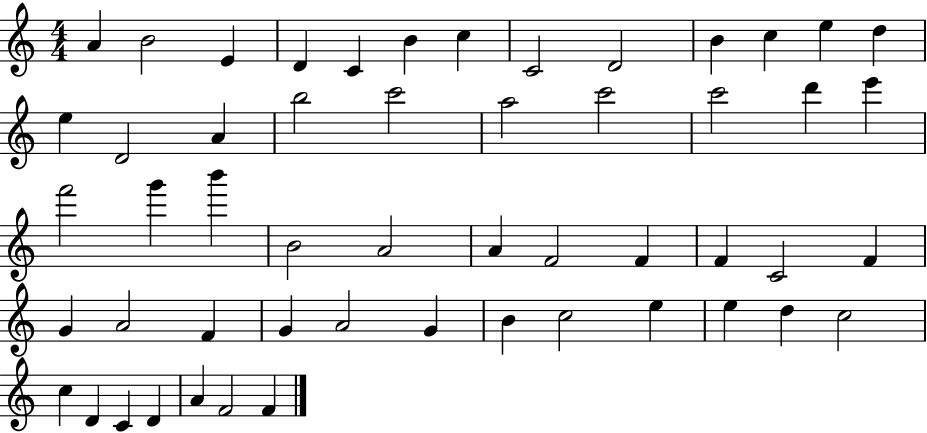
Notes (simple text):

A4/q B4/h E4/q D4/q C4/q B4/q C5/q C4/h D4/h B4/q C5/q E5/q D5/q E5/q D4/h A4/q B5/h C6/h A5/h C6/h C6/h D6/q E6/q F6/h G6/q B6/q B4/h A4/h A4/q F4/h F4/q F4/q C4/h F4/q G4/q A4/h F4/q G4/q A4/h G4/q B4/q C5/h E5/q E5/q D5/q C5/h C5/q D4/q C4/q D4/q A4/q F4/h F4/q